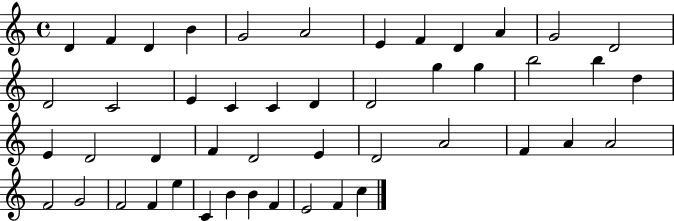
D4/q F4/q D4/q B4/q G4/h A4/h E4/q F4/q D4/q A4/q G4/h D4/h D4/h C4/h E4/q C4/q C4/q D4/q D4/h G5/q G5/q B5/h B5/q D5/q E4/q D4/h D4/q F4/q D4/h E4/q D4/h A4/h F4/q A4/q A4/h F4/h G4/h F4/h F4/q E5/q C4/q B4/q B4/q F4/q E4/h F4/q C5/q